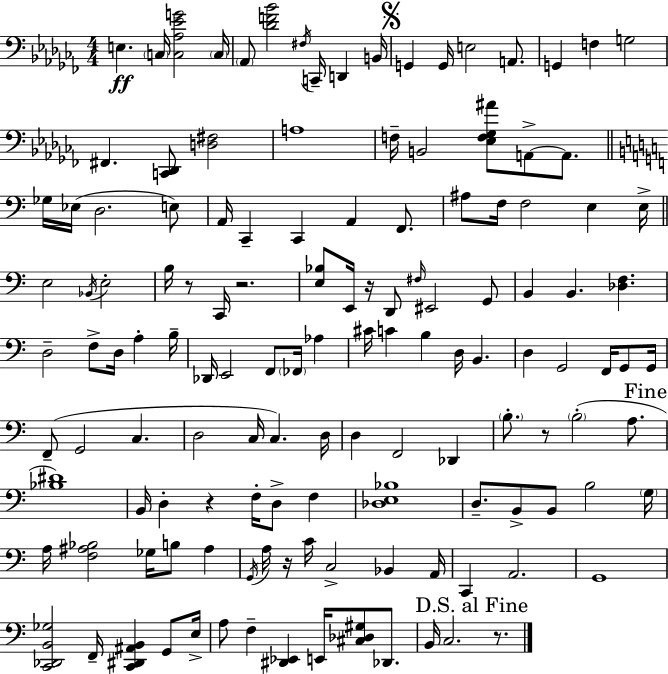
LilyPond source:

{
  \clef bass
  \numericTimeSignature
  \time 4/4
  \key aes \minor
  e4.\ff \parenthesize c16 <c aes ees' g'>2 \parenthesize c16 | \parenthesize aes,8 <des' f' bes'>2 \acciaccatura { fis16 } c,16-- d,4 b,16 | \mark \markup { \musicglyph "scripts.segno" } g,4 g,16 e2 a,8. | g,4 f4 g2 | \break fis,4. <c, des,>8 <d fis>2 | a1 | f16-- b,2 <ees f ges ais'>8 a,8->~ a,8. | \bar "||" \break \key c \major ges16 ees16( d2. e8) | a,16 c,4-- c,4 a,4 f,8. | ais8 f16 f2 e4 e16-> | \bar "||" \break \key a \minor e2 \acciaccatura { bes,16 } e2-. | b16 r8 c,16 r2. | <e bes>8 e,16 r16 d,8 \grace { fis16 } eis,2 g,8 | b,4 b,4. <des f>4. | \break d2-- f8-> d16 a4-. b16-- | des,16 e,2 f,8 \parenthesize fes,16 aes4 | cis'16 c'4 b4 d16 b,4. | d4 g,2 f,16 g,8 g,16 | \break f,8--( g,2 c4. | d2 c16 c4.) d16 | d4 f,2 des,4 | \parenthesize b8.-. r8 \parenthesize b2-.( a8. | \break \once \override Score.RehearsalMark.break-visibility = #begin-of-line-invisible \once \override Score.RehearsalMark.self-alignment-X = #RIGHT \mark "Fine" <bes dis'>1) | b,16 d4-. r4 f16-. d8-> f4 | <des e bes>1 | d8.-- b,8-> b,8 b2 \parenthesize g16 | \break a16 <f ais bes>2 ges16 b8 ais4 | \acciaccatura { g,16 } a16 r16 c'16 c2-> bes,4 a,16 | c,4 a,2. | g,1 | \break <c, des, b, ges>2 f,16-- <c, dis, ais, b,>4 g,8 e16-> | a8 f4-- <dis, ees,>4 e,16 <cis des gis>8 des,8. | b,16 c2. r8. | \once \override Score.RehearsalMark.break-visibility = #begin-of-line-invisible \once \override Score.RehearsalMark.self-alignment-X = #RIGHT \mark "D.S. al Fine" \bar "|."
}